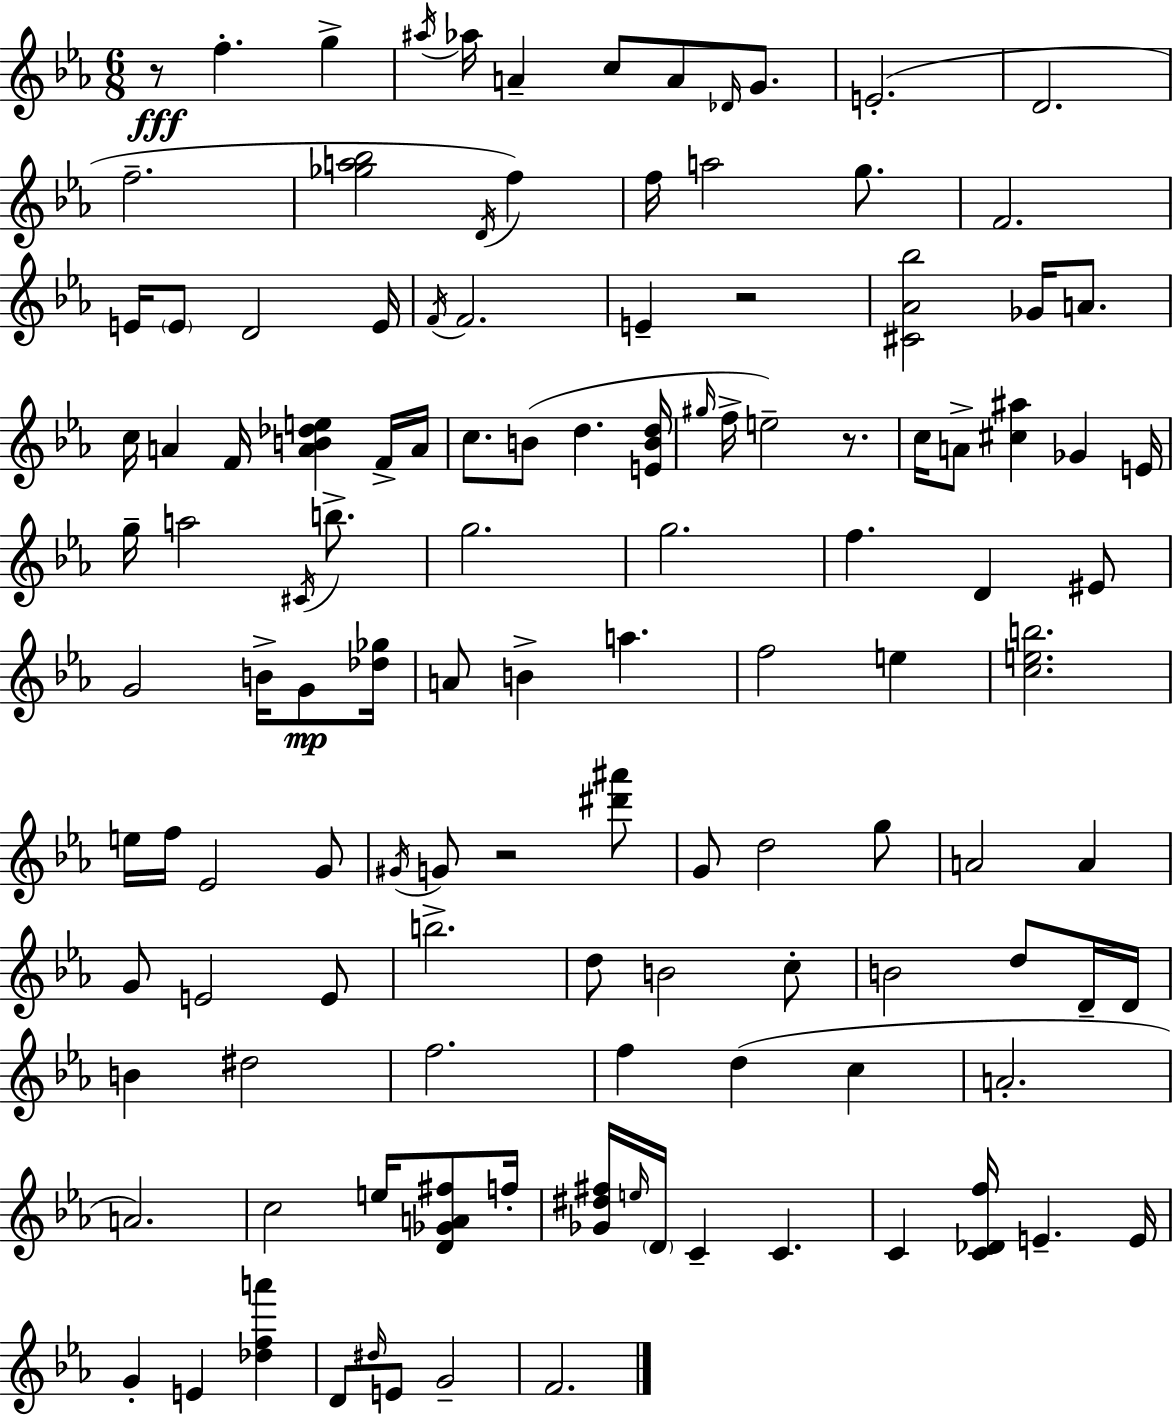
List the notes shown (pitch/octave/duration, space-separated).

R/e F5/q. G5/q {A#5/s} Ab5/s A4/q C5/e A4/e {Db4/s} G4/e. E4/h. D4/h. F5/h. [Gb5,A5,Bb5]/h {D4/s} F5/q F5/s A5/h G5/e. F4/h. E4/s E4/e D4/h E4/s {F4/s} F4/h. E4/q R/h [C#4,Ab4,Bb5]/h Gb4/s A4/e. C5/s A4/q F4/s [A4,B4,Db5,E5]/q F4/s A4/s C5/e. B4/e D5/q. [E4,B4,D5]/s {G#5/s} F5/s E5/h R/e. C5/s A4/e [C#5,A#5]/q Gb4/q E4/s G5/s A5/h {C#4/s} B5/e. G5/h. G5/h. F5/q. D4/q E#4/e G4/h B4/s G4/e [Db5,Gb5]/s A4/e B4/q A5/q. F5/h E5/q [C5,E5,B5]/h. E5/s F5/s Eb4/h G4/e {G#4/s} G4/e R/h [D#6,A#6]/e G4/e D5/h G5/e A4/h A4/q G4/e E4/h E4/e B5/h. D5/e B4/h C5/e B4/h D5/e D4/s D4/s B4/q D#5/h F5/h. F5/q D5/q C5/q A4/h. A4/h. C5/h E5/s [D4,Gb4,A4,F#5]/e F5/s [Gb4,D#5,F#5]/s {E5/s} D4/s C4/q C4/q. C4/q [C4,Db4,F5]/s E4/q. E4/s G4/q E4/q [Db5,F5,A6]/q D4/e {D#5/s} E4/e G4/h F4/h.